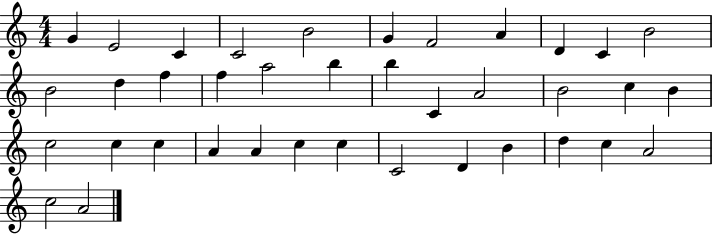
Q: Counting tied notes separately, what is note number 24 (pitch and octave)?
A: C5